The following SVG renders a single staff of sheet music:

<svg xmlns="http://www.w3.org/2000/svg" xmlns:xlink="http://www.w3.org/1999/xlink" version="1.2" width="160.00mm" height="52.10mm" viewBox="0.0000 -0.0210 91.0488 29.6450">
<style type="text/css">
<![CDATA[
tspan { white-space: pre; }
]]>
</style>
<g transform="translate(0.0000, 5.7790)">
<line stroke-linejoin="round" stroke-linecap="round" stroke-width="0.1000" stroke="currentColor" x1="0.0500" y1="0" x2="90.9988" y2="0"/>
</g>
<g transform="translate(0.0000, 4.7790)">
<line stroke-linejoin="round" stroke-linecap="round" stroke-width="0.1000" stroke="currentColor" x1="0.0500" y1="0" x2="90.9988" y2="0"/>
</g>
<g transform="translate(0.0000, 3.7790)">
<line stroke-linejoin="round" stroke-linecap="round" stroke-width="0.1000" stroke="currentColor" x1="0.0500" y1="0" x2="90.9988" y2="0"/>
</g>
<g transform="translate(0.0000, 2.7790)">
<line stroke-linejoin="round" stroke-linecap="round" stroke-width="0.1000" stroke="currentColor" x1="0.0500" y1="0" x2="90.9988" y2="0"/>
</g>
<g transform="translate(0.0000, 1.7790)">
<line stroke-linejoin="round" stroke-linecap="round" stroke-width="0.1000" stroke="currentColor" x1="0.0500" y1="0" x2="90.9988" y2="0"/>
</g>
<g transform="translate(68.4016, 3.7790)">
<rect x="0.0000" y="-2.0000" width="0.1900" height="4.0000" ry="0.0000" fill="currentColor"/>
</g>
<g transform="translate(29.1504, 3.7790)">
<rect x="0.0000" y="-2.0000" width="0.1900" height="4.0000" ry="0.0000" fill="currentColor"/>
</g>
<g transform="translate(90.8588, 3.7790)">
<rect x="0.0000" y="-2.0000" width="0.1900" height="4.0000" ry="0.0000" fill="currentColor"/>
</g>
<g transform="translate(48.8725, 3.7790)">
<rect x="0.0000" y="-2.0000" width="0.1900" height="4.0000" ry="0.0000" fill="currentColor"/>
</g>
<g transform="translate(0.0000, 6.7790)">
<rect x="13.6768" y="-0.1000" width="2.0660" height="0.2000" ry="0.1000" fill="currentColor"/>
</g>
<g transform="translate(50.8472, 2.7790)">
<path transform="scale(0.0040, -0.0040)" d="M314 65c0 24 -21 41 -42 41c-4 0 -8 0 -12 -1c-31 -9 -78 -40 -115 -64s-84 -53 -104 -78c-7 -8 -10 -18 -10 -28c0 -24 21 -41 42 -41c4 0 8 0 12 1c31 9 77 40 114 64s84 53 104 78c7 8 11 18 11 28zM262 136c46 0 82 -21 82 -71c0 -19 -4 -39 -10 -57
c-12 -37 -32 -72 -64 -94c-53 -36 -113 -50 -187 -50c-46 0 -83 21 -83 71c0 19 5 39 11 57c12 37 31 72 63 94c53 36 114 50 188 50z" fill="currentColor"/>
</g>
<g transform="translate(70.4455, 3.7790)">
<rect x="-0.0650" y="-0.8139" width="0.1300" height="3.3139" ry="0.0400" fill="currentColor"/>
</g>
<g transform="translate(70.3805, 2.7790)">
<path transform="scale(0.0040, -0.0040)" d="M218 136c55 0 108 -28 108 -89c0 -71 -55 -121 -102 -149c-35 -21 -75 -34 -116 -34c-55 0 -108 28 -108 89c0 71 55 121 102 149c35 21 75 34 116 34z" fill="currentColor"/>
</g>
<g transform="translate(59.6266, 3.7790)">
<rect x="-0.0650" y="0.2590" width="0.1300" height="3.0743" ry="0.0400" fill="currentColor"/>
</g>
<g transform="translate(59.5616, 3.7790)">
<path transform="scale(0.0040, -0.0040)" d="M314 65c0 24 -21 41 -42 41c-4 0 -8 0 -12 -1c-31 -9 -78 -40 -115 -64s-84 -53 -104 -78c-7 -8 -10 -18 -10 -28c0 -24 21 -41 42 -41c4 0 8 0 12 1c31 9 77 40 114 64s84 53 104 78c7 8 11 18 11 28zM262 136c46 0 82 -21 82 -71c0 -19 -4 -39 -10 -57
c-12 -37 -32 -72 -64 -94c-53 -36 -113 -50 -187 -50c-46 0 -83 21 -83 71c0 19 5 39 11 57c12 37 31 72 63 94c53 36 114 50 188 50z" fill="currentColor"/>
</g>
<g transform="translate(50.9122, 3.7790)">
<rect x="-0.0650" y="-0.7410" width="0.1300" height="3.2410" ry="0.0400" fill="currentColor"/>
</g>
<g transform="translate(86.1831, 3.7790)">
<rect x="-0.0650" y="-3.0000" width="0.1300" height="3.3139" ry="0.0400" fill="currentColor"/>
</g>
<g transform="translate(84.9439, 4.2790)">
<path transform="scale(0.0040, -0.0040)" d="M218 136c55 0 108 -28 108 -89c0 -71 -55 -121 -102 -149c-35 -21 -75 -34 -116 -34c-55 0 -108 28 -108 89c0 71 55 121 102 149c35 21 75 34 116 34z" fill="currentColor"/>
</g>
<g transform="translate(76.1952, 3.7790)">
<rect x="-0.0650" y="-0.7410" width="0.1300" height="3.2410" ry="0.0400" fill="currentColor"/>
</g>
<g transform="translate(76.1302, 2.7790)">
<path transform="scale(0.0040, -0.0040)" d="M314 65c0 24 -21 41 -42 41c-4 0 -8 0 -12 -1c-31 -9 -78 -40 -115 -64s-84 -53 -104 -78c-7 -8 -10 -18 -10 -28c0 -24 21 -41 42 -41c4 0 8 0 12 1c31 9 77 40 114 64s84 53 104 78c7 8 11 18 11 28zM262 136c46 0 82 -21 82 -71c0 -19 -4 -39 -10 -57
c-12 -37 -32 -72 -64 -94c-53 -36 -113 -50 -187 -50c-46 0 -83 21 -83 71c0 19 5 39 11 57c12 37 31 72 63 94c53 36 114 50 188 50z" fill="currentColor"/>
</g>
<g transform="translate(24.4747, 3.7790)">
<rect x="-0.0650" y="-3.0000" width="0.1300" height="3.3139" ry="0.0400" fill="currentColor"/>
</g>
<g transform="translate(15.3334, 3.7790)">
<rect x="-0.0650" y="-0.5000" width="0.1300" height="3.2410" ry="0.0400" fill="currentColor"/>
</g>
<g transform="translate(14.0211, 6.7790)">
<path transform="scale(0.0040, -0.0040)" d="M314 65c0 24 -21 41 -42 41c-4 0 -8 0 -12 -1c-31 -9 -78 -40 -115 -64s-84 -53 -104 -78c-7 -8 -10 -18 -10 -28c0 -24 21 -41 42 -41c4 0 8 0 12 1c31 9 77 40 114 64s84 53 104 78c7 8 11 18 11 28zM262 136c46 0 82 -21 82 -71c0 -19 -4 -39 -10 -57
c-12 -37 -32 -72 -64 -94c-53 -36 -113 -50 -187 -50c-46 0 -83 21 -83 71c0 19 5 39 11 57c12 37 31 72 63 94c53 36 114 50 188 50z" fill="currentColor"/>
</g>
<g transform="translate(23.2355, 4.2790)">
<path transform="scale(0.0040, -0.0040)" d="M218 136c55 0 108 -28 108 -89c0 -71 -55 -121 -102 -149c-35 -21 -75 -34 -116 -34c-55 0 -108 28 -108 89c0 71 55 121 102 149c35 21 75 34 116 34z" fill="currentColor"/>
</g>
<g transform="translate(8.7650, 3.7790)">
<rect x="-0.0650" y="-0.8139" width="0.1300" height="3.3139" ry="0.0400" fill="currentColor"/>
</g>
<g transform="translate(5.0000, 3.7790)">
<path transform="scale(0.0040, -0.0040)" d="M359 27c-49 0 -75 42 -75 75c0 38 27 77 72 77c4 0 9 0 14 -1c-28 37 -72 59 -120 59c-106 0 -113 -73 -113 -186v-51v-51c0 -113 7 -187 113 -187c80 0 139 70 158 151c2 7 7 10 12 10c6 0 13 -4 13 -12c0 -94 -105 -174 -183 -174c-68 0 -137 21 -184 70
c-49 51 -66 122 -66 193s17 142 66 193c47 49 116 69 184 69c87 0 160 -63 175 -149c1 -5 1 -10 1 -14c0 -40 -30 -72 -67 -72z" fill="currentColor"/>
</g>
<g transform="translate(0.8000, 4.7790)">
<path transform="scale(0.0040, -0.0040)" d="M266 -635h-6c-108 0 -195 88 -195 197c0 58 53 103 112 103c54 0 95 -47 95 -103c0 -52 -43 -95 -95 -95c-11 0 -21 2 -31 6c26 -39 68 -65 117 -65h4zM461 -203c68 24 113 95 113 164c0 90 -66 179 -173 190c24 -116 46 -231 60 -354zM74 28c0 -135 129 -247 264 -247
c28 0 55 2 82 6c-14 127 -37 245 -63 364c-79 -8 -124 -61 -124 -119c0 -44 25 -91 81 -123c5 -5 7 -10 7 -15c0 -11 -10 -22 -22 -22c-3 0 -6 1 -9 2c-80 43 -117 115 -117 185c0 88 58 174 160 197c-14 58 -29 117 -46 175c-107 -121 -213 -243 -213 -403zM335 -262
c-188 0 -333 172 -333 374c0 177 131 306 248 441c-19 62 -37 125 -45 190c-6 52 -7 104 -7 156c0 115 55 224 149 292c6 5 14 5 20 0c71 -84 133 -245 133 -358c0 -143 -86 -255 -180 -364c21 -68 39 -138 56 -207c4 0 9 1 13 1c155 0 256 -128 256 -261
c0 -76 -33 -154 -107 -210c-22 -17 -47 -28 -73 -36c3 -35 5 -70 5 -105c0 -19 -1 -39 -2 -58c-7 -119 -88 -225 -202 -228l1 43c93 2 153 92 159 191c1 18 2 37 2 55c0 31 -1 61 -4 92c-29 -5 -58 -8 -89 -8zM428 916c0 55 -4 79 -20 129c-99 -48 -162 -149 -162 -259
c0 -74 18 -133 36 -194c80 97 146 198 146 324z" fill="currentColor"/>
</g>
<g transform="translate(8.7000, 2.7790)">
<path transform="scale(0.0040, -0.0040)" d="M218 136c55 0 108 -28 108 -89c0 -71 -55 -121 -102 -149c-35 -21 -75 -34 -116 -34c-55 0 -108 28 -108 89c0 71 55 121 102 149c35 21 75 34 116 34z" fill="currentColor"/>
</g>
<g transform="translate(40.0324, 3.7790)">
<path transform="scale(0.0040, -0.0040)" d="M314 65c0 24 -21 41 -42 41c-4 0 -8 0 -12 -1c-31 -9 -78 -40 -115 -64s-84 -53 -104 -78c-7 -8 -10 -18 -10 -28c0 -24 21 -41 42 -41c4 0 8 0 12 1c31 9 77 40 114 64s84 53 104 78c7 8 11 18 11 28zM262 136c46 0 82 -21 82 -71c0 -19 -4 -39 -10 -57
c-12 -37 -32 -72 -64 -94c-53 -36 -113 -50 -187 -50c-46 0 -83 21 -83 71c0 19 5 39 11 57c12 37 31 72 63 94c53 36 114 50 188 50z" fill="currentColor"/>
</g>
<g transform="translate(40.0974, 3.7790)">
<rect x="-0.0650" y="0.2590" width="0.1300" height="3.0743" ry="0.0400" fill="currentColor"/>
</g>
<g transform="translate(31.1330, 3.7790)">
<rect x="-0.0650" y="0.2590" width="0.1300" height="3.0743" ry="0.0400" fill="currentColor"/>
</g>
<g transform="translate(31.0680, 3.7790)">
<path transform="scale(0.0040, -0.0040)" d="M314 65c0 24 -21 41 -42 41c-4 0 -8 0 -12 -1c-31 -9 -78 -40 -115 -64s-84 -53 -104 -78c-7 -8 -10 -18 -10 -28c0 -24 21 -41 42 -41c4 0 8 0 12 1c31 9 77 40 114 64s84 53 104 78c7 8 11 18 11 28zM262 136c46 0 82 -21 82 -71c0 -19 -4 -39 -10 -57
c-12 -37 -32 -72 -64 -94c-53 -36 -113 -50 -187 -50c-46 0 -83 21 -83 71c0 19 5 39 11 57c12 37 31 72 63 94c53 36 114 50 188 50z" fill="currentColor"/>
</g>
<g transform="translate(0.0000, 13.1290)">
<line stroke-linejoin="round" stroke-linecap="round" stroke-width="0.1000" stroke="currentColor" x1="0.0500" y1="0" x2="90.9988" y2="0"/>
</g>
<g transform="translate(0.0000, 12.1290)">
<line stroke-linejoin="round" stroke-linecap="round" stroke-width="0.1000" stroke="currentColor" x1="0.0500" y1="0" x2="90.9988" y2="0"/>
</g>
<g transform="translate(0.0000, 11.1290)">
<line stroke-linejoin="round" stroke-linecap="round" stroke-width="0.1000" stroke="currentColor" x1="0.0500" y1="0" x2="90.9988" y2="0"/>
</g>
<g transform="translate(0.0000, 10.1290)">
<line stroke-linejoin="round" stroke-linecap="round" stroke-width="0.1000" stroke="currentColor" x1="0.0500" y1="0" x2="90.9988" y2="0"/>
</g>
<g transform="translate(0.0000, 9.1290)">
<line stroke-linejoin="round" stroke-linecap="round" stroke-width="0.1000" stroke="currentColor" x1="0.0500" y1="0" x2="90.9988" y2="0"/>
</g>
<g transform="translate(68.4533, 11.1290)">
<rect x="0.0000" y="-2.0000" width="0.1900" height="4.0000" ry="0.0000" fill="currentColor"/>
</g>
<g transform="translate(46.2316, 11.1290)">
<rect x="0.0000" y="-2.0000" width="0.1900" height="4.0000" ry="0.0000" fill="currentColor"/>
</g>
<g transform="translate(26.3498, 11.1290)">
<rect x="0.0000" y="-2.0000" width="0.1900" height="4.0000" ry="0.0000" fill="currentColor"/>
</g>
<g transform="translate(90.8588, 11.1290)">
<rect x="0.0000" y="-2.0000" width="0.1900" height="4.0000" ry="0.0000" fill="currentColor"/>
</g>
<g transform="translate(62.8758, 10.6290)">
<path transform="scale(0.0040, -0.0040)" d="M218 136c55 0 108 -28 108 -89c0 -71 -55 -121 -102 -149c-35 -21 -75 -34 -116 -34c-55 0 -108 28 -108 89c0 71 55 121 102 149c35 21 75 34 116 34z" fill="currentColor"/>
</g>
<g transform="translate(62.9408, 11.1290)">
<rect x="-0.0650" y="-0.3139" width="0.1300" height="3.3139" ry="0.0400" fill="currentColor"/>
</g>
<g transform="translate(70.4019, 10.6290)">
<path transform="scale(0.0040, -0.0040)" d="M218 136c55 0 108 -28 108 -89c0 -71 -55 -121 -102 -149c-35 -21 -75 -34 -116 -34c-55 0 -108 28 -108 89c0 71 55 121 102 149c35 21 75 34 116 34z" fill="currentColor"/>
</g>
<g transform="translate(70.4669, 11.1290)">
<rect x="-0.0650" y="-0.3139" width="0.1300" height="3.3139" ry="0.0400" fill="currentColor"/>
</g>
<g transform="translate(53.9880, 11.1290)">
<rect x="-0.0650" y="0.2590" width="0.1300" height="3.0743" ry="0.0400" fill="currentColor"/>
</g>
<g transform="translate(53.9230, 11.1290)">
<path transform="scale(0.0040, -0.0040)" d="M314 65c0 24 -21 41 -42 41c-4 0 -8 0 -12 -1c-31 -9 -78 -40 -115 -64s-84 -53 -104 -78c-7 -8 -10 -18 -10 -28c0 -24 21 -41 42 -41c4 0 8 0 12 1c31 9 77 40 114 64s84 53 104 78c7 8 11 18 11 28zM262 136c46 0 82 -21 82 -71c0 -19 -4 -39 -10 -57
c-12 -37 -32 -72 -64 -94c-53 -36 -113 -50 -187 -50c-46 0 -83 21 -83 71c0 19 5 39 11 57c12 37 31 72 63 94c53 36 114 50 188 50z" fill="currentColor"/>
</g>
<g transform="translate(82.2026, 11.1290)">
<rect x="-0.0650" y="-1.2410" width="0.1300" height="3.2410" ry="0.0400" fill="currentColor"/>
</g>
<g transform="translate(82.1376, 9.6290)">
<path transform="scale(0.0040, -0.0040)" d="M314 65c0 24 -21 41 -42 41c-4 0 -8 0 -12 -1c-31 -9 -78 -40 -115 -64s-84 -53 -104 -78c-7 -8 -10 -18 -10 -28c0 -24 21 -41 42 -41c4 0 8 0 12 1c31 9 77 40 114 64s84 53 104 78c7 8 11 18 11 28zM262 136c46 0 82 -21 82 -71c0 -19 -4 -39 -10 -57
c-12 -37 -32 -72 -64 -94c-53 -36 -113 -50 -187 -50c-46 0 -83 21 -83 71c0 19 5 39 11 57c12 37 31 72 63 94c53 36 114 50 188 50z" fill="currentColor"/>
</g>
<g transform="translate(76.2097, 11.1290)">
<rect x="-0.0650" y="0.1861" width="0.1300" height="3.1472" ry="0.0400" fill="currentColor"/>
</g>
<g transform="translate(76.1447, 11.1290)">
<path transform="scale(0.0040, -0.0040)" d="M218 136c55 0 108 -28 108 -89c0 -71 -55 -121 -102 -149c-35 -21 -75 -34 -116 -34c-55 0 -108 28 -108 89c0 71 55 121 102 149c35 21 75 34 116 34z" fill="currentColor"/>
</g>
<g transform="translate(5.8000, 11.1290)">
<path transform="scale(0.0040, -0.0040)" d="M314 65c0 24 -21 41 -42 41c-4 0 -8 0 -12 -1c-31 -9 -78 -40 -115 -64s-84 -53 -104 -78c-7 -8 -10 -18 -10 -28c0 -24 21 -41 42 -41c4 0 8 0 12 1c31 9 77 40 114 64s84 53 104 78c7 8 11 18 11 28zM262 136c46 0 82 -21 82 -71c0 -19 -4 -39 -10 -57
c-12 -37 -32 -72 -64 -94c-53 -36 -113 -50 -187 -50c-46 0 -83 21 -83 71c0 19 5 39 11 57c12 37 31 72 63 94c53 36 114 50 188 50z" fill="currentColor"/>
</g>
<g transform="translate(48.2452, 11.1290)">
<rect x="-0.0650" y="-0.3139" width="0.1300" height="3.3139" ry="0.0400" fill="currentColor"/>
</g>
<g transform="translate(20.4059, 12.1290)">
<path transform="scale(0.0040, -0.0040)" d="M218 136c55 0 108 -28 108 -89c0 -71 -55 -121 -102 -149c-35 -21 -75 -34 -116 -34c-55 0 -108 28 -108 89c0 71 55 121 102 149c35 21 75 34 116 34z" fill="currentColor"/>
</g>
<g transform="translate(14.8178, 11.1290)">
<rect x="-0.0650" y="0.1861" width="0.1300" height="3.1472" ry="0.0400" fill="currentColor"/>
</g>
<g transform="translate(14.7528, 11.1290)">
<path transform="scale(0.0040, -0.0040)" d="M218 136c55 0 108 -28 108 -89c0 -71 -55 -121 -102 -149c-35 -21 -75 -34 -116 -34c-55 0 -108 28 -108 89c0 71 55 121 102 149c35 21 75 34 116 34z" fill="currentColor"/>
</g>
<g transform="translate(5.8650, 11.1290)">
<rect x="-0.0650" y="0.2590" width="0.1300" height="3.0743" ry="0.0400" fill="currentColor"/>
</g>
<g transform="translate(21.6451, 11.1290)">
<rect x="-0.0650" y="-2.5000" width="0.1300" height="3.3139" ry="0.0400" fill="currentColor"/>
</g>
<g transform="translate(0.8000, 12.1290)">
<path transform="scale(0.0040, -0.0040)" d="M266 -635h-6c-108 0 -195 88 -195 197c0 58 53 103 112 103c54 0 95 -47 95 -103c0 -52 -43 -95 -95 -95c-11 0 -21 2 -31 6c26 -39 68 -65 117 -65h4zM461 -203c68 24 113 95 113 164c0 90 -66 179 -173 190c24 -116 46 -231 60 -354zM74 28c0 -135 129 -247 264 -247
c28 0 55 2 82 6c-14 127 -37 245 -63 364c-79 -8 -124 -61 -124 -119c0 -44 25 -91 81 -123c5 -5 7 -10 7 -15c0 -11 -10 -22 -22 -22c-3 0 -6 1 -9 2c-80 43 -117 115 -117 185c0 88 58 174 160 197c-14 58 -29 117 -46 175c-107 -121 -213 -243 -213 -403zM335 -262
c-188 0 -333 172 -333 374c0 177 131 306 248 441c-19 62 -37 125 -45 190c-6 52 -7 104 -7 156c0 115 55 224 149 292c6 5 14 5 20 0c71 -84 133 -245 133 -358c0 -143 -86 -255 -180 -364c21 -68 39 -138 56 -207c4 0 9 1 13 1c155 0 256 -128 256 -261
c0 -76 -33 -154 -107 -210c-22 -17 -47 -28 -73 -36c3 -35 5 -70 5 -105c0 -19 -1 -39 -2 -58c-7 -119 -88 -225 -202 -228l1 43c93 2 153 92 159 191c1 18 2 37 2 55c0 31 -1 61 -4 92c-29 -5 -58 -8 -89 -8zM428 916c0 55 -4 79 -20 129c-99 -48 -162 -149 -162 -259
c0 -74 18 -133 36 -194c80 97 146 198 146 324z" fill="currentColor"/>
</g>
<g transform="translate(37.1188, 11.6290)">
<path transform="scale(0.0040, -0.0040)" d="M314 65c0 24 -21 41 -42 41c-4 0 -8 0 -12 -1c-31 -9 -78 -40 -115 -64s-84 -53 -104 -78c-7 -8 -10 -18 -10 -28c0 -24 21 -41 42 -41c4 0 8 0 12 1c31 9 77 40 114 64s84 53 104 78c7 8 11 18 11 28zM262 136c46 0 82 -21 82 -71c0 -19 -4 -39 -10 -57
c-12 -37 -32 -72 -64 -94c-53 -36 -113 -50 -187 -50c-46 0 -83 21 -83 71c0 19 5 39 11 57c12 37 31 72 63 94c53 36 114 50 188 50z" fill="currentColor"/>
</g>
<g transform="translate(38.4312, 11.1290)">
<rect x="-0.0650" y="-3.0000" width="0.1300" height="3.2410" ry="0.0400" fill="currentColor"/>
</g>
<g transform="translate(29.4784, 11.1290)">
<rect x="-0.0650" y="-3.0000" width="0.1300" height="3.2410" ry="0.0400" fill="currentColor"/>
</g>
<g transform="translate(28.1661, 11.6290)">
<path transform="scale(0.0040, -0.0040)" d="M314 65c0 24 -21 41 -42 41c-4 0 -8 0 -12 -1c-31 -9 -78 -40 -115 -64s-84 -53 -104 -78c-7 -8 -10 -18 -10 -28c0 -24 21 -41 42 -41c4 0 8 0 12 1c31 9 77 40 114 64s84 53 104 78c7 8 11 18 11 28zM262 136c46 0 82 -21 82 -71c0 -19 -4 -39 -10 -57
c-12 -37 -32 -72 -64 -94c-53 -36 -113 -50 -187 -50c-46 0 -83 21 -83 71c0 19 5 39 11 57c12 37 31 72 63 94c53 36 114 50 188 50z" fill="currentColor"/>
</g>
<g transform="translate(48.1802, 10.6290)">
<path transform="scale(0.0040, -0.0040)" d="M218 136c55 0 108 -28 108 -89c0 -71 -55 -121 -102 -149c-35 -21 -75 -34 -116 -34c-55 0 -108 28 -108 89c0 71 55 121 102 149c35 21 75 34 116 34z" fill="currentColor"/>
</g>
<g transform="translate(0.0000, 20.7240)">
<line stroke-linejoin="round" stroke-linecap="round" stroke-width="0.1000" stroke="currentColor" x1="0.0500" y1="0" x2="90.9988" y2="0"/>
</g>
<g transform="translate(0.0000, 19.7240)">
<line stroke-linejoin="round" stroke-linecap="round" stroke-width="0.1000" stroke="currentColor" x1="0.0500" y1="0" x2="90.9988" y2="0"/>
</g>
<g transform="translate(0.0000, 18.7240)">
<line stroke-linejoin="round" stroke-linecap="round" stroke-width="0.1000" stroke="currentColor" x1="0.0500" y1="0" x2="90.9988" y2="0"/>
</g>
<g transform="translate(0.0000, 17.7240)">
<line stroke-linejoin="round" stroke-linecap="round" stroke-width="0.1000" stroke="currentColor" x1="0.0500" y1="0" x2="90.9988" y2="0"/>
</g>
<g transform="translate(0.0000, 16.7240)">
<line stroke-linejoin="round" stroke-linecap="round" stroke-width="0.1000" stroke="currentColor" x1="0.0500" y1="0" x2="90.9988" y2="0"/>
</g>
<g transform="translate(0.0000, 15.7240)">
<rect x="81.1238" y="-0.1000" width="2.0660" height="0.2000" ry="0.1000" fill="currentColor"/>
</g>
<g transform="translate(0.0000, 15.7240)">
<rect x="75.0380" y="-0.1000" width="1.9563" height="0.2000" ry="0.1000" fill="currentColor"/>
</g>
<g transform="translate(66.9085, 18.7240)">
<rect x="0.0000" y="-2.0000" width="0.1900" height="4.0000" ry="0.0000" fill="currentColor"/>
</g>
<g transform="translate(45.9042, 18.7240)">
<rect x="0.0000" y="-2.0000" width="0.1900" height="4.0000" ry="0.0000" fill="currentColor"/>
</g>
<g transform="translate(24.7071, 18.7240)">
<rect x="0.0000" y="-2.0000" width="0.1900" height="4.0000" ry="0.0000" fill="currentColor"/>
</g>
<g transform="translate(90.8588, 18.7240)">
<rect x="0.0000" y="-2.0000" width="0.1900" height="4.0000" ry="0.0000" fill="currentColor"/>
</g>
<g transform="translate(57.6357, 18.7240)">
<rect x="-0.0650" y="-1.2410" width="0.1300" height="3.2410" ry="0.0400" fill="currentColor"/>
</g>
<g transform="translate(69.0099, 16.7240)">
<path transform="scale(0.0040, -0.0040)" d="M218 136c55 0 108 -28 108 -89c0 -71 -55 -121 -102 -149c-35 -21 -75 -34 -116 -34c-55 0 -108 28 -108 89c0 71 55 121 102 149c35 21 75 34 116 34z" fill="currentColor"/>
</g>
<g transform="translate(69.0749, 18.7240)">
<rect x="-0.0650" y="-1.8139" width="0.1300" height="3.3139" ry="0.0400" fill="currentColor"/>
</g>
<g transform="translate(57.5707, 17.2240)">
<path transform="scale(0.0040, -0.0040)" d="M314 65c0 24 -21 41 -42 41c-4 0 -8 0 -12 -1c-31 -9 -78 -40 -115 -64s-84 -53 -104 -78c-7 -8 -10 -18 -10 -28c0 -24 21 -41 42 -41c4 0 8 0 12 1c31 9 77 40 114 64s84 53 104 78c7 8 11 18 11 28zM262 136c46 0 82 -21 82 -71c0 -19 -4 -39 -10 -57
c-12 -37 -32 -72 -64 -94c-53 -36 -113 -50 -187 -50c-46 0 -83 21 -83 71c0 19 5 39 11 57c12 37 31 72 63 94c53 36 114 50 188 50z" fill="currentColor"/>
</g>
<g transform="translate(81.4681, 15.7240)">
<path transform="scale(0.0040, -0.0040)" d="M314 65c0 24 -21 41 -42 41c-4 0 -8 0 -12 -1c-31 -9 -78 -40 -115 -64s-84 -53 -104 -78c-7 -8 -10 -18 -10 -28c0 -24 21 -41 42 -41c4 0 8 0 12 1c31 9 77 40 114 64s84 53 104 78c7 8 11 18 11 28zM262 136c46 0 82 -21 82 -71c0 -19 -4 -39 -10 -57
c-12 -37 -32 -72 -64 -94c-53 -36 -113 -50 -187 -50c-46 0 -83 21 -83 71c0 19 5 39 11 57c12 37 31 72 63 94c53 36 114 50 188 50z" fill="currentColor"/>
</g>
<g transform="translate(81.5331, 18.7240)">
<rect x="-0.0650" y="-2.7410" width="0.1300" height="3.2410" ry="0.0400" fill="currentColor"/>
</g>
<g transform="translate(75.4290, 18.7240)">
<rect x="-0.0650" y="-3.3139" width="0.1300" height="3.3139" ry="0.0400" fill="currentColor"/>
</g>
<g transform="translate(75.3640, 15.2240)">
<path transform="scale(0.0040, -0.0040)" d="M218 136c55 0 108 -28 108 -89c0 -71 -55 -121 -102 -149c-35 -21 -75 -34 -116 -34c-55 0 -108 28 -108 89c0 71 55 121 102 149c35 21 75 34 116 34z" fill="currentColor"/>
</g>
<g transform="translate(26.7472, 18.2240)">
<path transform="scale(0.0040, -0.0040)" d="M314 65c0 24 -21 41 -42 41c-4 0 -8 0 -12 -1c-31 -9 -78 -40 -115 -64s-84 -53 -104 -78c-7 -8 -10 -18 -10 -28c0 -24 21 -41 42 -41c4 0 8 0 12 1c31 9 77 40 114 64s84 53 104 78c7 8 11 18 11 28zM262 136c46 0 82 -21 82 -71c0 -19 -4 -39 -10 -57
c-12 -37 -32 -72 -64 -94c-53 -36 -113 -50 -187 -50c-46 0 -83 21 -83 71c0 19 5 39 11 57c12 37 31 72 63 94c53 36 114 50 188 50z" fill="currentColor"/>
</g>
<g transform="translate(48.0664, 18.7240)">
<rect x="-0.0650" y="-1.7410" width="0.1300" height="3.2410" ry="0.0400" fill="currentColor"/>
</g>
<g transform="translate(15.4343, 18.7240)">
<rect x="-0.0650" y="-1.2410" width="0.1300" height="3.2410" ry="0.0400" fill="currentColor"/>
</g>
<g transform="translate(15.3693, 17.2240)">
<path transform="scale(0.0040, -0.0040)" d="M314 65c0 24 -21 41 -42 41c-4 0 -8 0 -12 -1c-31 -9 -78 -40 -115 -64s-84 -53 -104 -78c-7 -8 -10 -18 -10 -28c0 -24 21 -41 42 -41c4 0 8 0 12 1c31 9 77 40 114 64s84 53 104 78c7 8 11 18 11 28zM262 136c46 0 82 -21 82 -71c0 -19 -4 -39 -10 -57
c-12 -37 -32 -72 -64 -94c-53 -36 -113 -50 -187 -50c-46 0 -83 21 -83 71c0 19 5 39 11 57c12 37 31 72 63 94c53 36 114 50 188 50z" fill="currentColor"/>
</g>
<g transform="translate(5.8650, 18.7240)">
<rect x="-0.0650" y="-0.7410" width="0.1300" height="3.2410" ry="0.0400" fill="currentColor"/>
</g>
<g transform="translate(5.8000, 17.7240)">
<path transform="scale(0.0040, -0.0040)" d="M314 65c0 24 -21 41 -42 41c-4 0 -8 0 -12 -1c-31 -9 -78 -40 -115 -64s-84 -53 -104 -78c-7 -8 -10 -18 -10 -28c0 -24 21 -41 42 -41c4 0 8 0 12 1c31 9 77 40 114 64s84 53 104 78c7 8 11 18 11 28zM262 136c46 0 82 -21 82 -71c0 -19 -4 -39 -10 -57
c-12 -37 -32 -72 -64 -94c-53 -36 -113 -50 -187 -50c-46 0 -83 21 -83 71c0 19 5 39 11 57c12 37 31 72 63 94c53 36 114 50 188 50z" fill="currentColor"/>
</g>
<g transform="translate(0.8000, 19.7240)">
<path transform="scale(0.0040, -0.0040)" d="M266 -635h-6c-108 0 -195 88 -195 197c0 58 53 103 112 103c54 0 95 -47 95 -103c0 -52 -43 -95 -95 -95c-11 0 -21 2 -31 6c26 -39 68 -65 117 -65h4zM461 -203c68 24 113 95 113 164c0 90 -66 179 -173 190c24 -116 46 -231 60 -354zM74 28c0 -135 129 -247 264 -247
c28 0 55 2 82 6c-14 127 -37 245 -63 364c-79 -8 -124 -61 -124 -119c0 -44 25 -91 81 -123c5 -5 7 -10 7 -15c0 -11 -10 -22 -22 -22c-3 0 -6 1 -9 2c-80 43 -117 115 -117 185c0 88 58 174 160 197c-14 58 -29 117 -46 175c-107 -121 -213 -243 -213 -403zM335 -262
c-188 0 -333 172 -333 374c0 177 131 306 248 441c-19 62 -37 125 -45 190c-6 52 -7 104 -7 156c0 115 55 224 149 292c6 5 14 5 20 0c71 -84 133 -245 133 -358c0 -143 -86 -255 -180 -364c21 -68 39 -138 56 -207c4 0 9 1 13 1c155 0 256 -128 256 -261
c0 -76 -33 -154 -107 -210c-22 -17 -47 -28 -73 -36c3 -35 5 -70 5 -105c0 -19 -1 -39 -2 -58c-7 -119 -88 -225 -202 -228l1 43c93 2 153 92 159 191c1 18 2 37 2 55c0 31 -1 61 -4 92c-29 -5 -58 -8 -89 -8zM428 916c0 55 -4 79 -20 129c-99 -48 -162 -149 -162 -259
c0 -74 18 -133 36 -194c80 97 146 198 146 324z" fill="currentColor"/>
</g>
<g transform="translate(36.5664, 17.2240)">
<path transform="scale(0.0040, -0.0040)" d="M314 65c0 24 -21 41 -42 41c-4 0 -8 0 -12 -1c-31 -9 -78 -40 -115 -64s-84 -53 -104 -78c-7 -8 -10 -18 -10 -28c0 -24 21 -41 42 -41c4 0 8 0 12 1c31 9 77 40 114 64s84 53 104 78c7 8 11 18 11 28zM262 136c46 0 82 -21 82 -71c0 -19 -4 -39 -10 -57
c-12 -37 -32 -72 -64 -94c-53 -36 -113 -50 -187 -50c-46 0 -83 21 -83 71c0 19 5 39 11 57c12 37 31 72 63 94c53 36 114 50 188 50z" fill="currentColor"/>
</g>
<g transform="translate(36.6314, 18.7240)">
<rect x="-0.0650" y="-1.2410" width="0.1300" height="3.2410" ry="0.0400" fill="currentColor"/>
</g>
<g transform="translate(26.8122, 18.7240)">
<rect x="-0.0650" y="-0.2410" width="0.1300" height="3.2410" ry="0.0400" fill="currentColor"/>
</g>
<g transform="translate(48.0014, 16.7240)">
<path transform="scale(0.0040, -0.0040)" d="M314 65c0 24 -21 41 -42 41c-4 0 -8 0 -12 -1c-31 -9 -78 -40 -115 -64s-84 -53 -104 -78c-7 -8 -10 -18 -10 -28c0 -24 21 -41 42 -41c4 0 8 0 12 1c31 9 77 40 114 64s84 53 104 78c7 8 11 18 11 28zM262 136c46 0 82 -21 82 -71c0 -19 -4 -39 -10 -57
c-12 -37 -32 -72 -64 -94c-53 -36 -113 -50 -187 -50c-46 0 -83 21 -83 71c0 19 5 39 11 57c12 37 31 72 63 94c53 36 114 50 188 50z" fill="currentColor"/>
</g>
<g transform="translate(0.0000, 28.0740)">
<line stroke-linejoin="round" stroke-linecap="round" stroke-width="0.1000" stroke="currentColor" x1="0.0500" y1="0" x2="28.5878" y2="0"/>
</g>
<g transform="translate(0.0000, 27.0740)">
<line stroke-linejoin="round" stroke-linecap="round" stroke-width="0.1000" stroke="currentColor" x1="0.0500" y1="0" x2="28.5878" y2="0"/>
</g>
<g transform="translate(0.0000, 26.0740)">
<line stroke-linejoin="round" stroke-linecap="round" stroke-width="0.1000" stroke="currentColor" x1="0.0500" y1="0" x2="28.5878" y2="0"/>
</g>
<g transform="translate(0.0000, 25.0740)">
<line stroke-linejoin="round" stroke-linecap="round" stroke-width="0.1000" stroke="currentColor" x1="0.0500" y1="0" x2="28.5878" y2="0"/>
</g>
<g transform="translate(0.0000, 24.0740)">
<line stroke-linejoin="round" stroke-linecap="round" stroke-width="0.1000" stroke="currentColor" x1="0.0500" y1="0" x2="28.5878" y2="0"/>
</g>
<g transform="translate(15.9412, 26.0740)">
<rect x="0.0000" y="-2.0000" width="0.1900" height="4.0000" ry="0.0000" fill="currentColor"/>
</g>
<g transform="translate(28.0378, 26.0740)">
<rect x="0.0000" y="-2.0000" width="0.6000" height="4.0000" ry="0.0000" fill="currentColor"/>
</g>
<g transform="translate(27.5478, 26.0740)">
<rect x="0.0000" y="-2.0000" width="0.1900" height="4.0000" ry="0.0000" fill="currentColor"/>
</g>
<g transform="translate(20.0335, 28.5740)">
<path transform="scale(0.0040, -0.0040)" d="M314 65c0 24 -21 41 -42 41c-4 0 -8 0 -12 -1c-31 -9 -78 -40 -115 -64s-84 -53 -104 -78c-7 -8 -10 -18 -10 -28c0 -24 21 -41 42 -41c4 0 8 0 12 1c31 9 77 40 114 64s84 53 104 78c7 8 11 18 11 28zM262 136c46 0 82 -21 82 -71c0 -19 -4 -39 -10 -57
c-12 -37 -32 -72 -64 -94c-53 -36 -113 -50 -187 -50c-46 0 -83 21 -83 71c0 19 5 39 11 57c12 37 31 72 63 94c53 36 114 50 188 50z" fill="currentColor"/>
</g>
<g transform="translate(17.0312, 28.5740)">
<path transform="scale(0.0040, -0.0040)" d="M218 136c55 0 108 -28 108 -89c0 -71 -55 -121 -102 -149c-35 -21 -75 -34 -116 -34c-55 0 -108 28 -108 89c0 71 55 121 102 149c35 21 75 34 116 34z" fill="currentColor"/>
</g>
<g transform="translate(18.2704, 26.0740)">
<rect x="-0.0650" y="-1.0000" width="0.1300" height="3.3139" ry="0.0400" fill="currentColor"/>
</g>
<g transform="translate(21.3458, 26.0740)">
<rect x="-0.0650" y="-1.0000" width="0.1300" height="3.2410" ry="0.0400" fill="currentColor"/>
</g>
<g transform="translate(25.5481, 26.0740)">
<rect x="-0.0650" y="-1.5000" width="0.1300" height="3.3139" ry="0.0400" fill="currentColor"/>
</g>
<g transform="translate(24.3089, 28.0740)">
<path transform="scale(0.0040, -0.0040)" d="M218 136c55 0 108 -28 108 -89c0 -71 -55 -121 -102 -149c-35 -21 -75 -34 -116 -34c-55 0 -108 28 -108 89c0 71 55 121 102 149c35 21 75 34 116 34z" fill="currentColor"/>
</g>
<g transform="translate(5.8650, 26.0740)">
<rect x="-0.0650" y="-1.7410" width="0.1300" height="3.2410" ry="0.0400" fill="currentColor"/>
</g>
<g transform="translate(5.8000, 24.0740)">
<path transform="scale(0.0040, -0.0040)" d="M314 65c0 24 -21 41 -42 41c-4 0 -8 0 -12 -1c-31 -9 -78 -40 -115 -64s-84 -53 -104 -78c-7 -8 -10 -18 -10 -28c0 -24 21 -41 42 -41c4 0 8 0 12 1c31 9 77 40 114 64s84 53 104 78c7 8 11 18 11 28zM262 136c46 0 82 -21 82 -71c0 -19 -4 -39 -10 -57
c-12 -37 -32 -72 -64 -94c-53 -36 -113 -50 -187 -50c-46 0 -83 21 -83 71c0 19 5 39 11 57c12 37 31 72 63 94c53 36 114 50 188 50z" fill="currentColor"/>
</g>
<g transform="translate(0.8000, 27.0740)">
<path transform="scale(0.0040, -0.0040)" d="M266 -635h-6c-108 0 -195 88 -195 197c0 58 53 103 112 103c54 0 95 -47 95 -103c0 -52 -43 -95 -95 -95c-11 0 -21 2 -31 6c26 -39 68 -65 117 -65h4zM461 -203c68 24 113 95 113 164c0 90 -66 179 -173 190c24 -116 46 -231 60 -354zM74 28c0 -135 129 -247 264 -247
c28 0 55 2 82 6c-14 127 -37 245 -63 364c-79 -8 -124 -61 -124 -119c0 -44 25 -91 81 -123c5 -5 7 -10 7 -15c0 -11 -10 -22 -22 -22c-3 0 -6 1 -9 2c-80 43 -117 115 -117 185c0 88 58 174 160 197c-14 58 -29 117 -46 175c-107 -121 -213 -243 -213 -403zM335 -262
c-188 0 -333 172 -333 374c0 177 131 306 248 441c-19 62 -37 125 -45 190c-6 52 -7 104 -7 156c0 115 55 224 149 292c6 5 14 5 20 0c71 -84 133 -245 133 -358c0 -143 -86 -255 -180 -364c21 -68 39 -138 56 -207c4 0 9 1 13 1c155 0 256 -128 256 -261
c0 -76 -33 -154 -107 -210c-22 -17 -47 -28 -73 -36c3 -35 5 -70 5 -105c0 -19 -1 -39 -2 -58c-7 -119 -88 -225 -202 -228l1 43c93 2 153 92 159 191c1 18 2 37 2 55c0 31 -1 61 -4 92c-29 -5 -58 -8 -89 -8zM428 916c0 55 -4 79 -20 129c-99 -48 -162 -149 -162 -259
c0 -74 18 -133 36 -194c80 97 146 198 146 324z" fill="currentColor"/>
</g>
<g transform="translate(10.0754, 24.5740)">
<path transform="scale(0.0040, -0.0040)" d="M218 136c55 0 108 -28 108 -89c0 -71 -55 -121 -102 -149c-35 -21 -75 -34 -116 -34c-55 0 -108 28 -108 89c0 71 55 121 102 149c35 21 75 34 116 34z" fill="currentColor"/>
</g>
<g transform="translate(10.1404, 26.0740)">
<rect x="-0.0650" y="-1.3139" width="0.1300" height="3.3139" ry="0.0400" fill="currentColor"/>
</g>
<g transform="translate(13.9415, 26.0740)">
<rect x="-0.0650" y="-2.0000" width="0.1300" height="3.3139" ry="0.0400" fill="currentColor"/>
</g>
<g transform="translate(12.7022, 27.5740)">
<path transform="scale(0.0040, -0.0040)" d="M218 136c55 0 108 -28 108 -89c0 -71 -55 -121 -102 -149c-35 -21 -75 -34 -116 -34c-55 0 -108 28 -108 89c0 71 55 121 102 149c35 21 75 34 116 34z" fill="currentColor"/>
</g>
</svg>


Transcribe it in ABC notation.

X:1
T:
M:C
L:1/8
K:C
d2 C4 A2 | B4 B4 | d4 B4 | d2 d4 A2 |
B4 B2 G2 | A4 A4 | c2 B4 c2 | c2 B2 e4 |
d4 e4 | c4 e4 | f4 e4 | f2 b2 a4 |
f4 e2 F2 | D2 D4 E2 |]